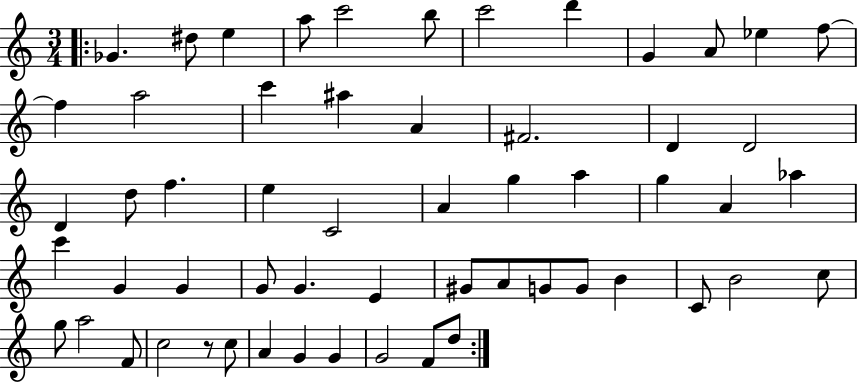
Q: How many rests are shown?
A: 1